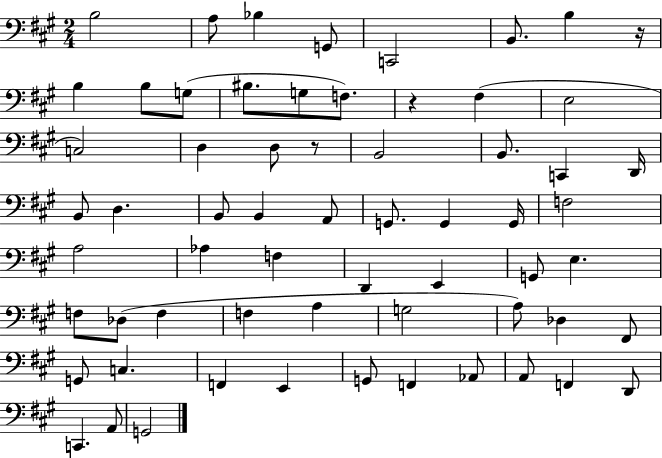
B3/h A3/e Bb3/q G2/e C2/h B2/e. B3/q R/s B3/q B3/e G3/e B#3/e. G3/e F3/e. R/q F#3/q E3/h C3/h D3/q D3/e R/e B2/h B2/e. C2/q D2/s B2/e D3/q. B2/e B2/q A2/e G2/e. G2/q G2/s F3/h A3/h Ab3/q F3/q D2/q E2/q G2/e E3/q. F3/e Db3/e F3/q F3/q A3/q G3/h A3/e Db3/q F#2/e G2/e C3/q. F2/q E2/q G2/e F2/q Ab2/e A2/e F2/q D2/e C2/q. A2/e G2/h